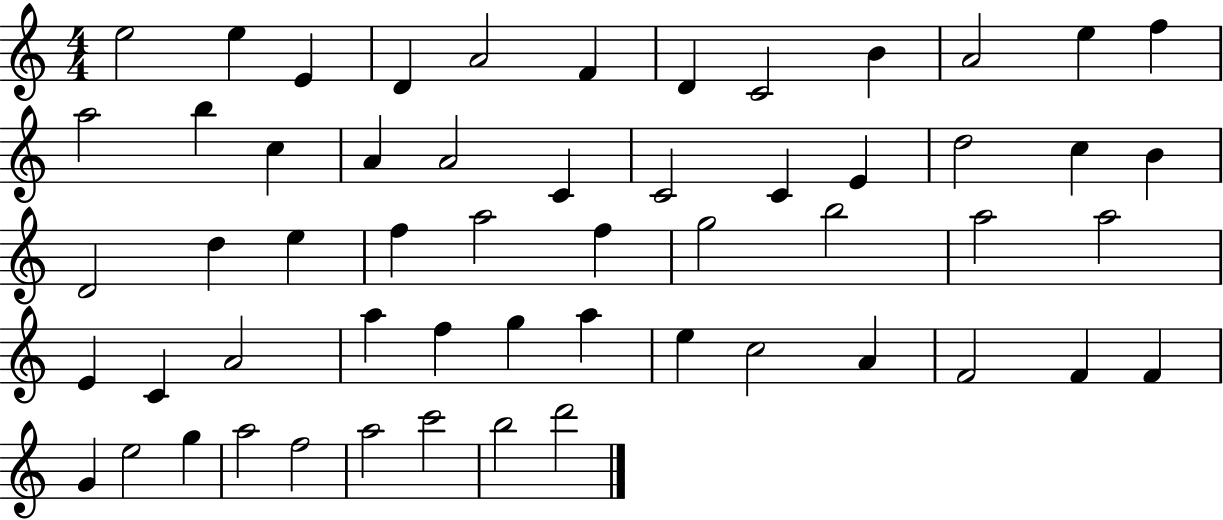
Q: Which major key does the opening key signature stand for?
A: C major